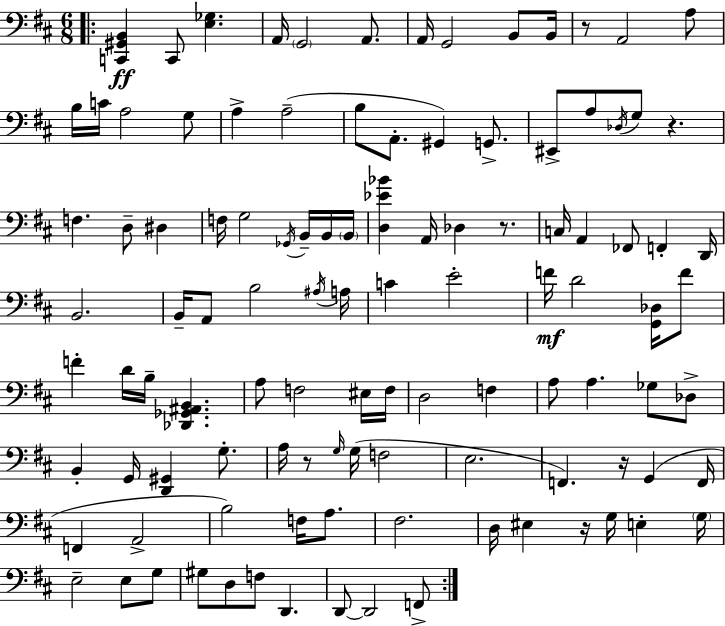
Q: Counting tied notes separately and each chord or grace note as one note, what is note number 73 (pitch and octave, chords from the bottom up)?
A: G3